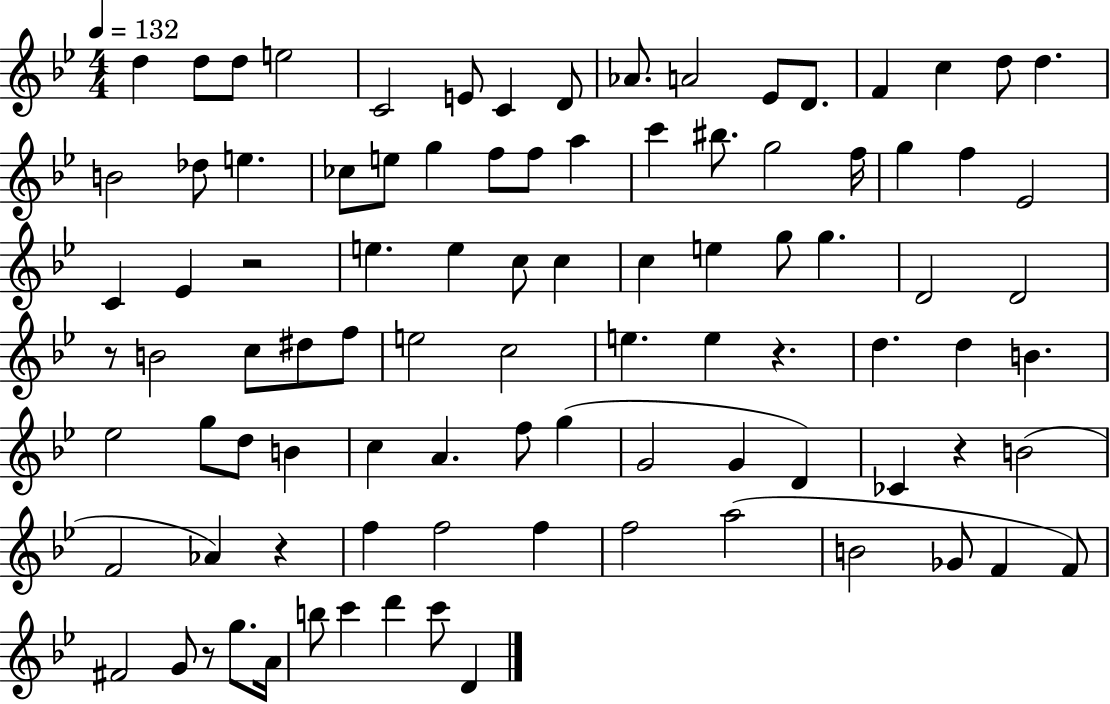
D5/q D5/e D5/e E5/h C4/h E4/e C4/q D4/e Ab4/e. A4/h Eb4/e D4/e. F4/q C5/q D5/e D5/q. B4/h Db5/e E5/q. Cb5/e E5/e G5/q F5/e F5/e A5/q C6/q B#5/e. G5/h F5/s G5/q F5/q Eb4/h C4/q Eb4/q R/h E5/q. E5/q C5/e C5/q C5/q E5/q G5/e G5/q. D4/h D4/h R/e B4/h C5/e D#5/e F5/e E5/h C5/h E5/q. E5/q R/q. D5/q. D5/q B4/q. Eb5/h G5/e D5/e B4/q C5/q A4/q. F5/e G5/q G4/h G4/q D4/q Cb4/q R/q B4/h F4/h Ab4/q R/q F5/q F5/h F5/q F5/h A5/h B4/h Gb4/e F4/q F4/e F#4/h G4/e R/e G5/e. A4/s B5/e C6/q D6/q C6/e D4/q